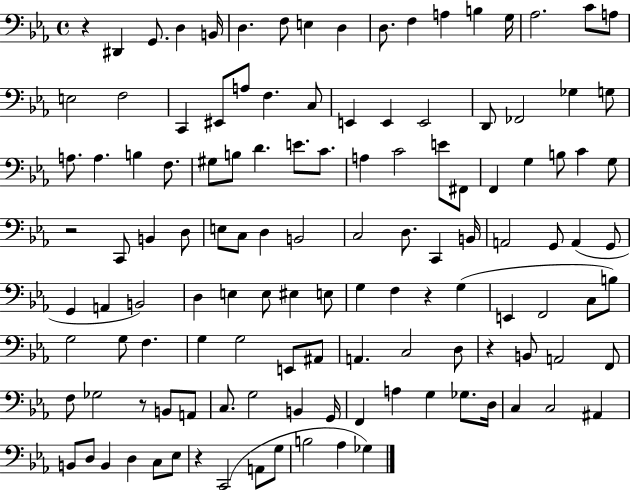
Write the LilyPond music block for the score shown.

{
  \clef bass
  \time 4/4
  \defaultTimeSignature
  \key ees \major
  r4 dis,4 g,8. d4 b,16 | d4. f8 e4 d4 | d8. f4 a4 b4 g16 | aes2. c'8 a8 | \break e2 f2 | c,4 eis,8 a8 f4. c8 | e,4 e,4 e,2 | d,8 fes,2 ges4 g8 | \break a8. a4. b4 f8. | gis8 b8 d'4. e'8. c'8. | a4 c'2 e'8 fis,8 | f,4 g4 b8 c'4 g8 | \break r2 c,8 b,4 d8 | e8 c8 d4 b,2 | c2 d8. c,4 b,16 | a,2 g,8 a,4( g,8 | \break g,4 a,4 b,2) | d4 e4 e8 eis4 e8 | g4 f4 r4 g4( | e,4 f,2 c8 b8) | \break g2 g8 f4. | g4 g2 e,8 ais,8 | a,4. c2 d8 | r4 b,8 a,2 f,8 | \break f8 ges2 r8 b,8 a,8 | c8. g2 b,4 g,16 | f,4 a4 g4 ges8. d16 | c4 c2 ais,4 | \break b,8 d8 b,4 d4 c8 ees8 | r4 c,2( a,8 g8 | b2 aes4 ges4) | \bar "|."
}